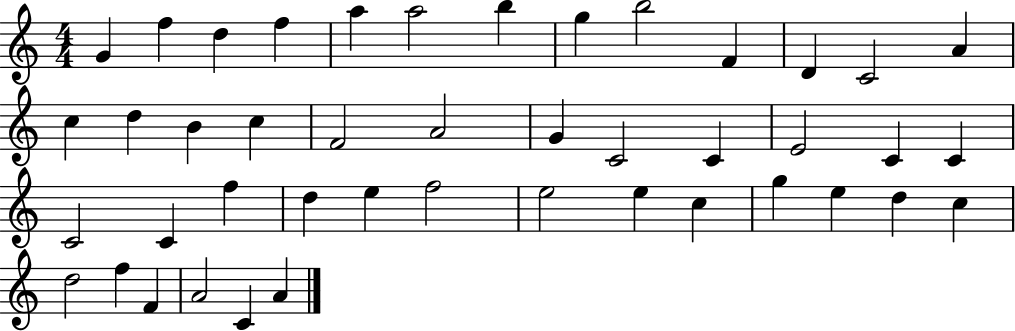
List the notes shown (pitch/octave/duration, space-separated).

G4/q F5/q D5/q F5/q A5/q A5/h B5/q G5/q B5/h F4/q D4/q C4/h A4/q C5/q D5/q B4/q C5/q F4/h A4/h G4/q C4/h C4/q E4/h C4/q C4/q C4/h C4/q F5/q D5/q E5/q F5/h E5/h E5/q C5/q G5/q E5/q D5/q C5/q D5/h F5/q F4/q A4/h C4/q A4/q